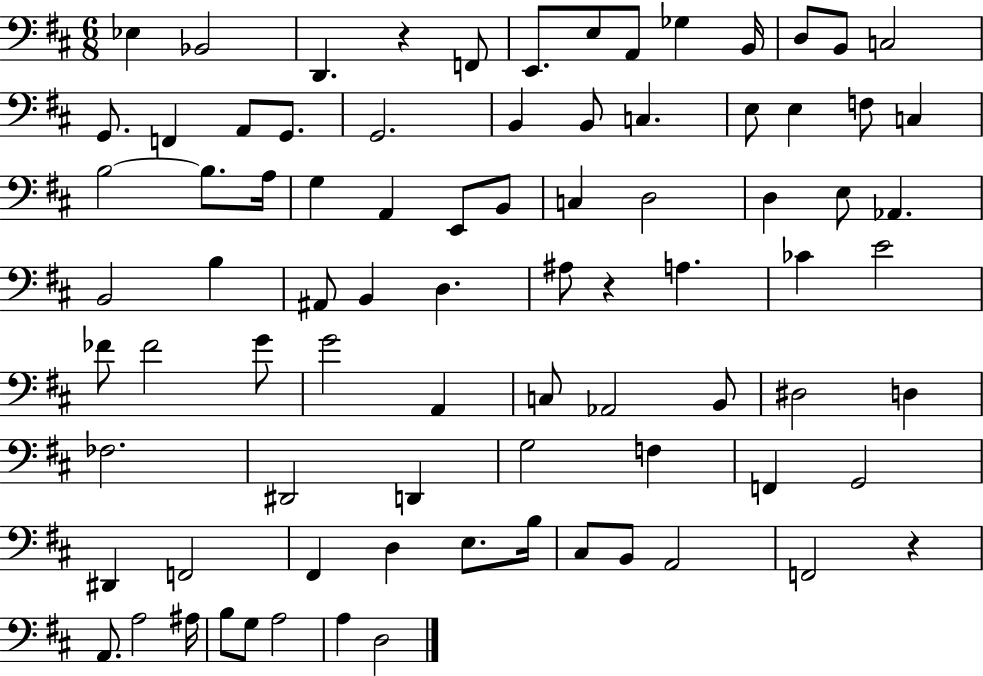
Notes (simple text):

Eb3/q Bb2/h D2/q. R/q F2/e E2/e. E3/e A2/e Gb3/q B2/s D3/e B2/e C3/h G2/e. F2/q A2/e G2/e. G2/h. B2/q B2/e C3/q. E3/e E3/q F3/e C3/q B3/h B3/e. A3/s G3/q A2/q E2/e B2/e C3/q D3/h D3/q E3/e Ab2/q. B2/h B3/q A#2/e B2/q D3/q. A#3/e R/q A3/q. Cb4/q E4/h Fb4/e Fb4/h G4/e G4/h A2/q C3/e Ab2/h B2/e D#3/h D3/q Fb3/h. D#2/h D2/q G3/h F3/q F2/q G2/h D#2/q F2/h F#2/q D3/q E3/e. B3/s C#3/e B2/e A2/h F2/h R/q A2/e. A3/h A#3/s B3/e G3/e A3/h A3/q D3/h